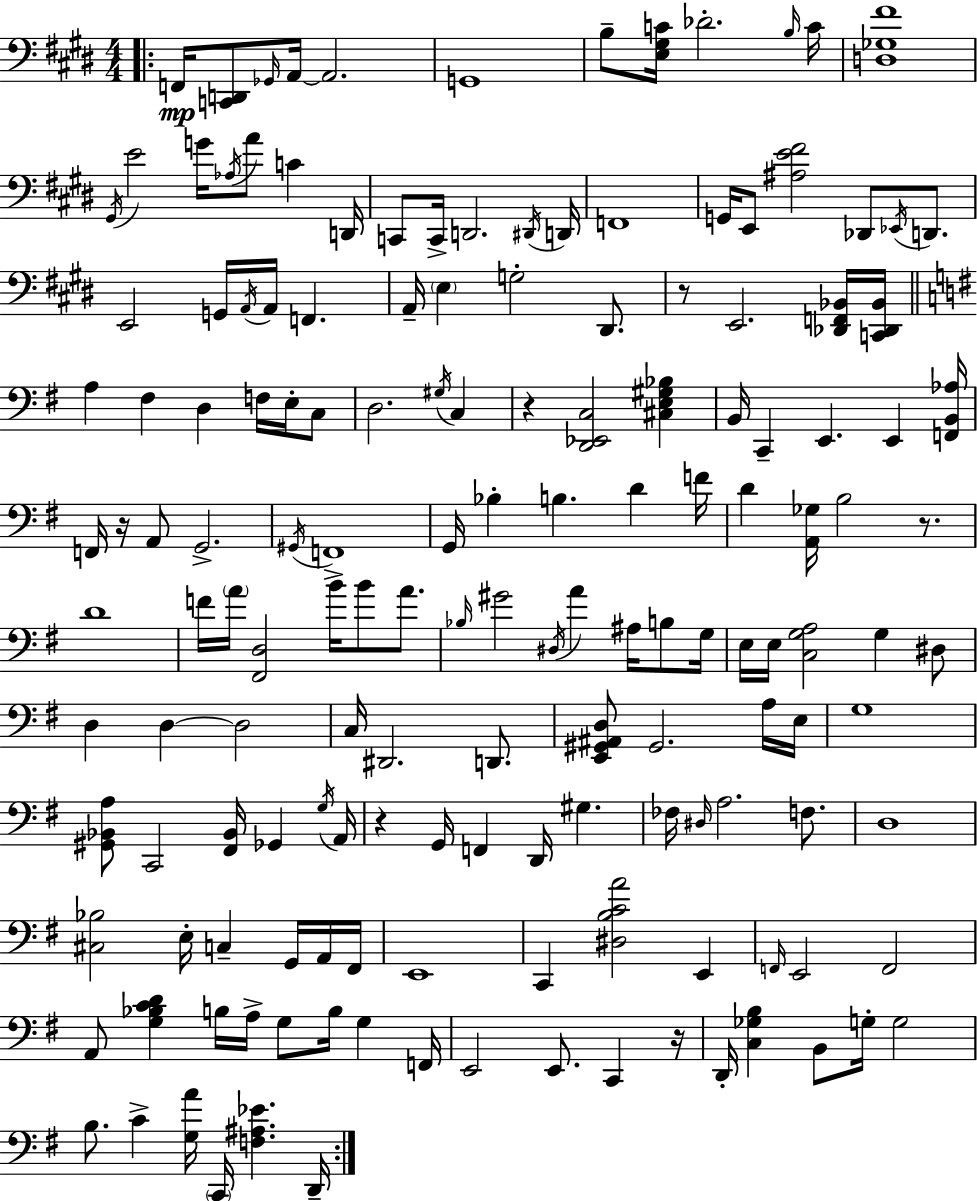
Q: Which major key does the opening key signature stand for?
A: E major